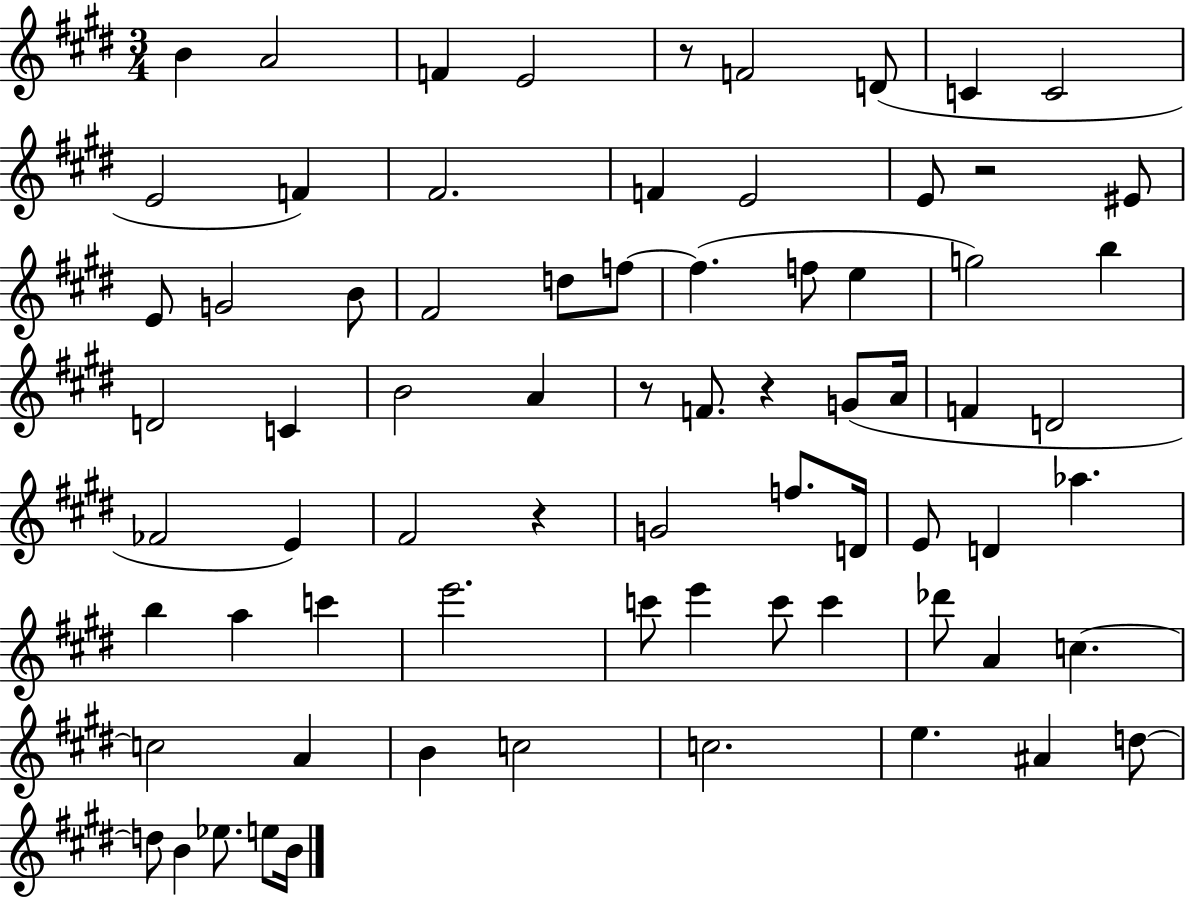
B4/q A4/h F4/q E4/h R/e F4/h D4/e C4/q C4/h E4/h F4/q F#4/h. F4/q E4/h E4/e R/h E#4/e E4/e G4/h B4/e F#4/h D5/e F5/e F5/q. F5/e E5/q G5/h B5/q D4/h C4/q B4/h A4/q R/e F4/e. R/q G4/e A4/s F4/q D4/h Fb4/h E4/q F#4/h R/q G4/h F5/e. D4/s E4/e D4/q Ab5/q. B5/q A5/q C6/q E6/h. C6/e E6/q C6/e C6/q Db6/e A4/q C5/q. C5/h A4/q B4/q C5/h C5/h. E5/q. A#4/q D5/e D5/e B4/q Eb5/e. E5/e B4/s